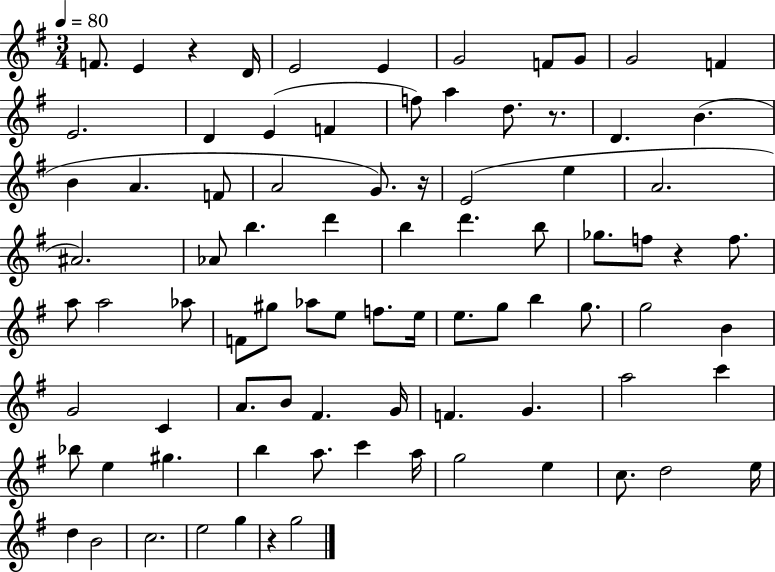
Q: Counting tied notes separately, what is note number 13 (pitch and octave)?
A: E4